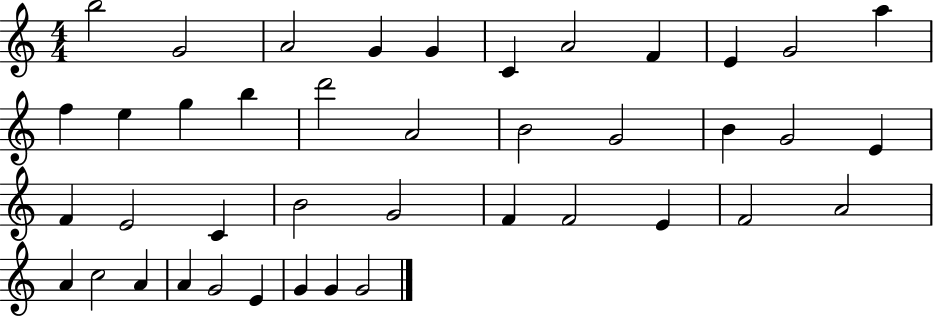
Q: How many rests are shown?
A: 0